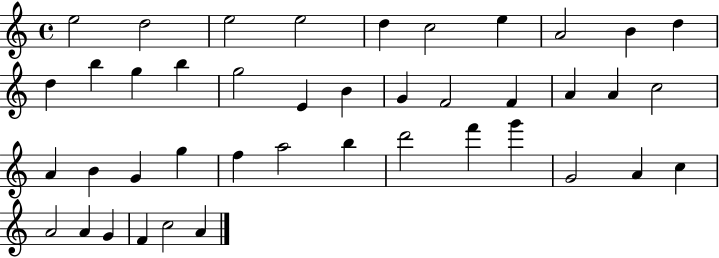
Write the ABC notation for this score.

X:1
T:
M:C
L:1/8
K:C
e4 d4 | e4 e4 | d2 c4 e2 | A4 B2 d2 |
d2 b2 g2 b2 | g4 E2 B2 | G2 F4 F2 | A2 A2 c4 |
A2 B2 G2 g2 | f2 a4 b2 | d'4 f'2 g'2 | G4 A2 c2 |
A4 A2 G2 | F2 c4 A2 |]